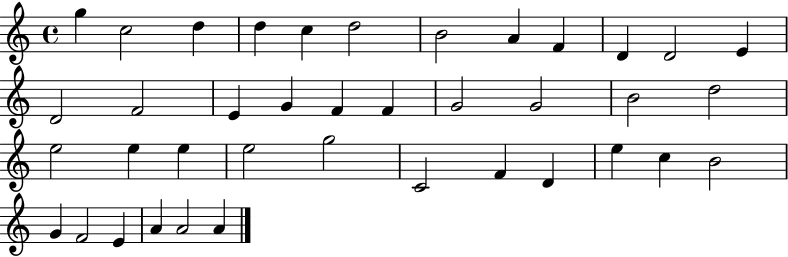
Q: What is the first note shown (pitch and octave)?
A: G5